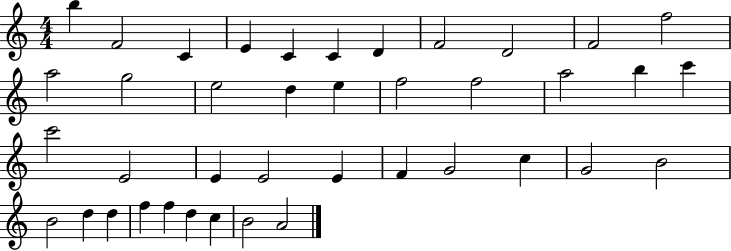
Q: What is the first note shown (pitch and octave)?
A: B5